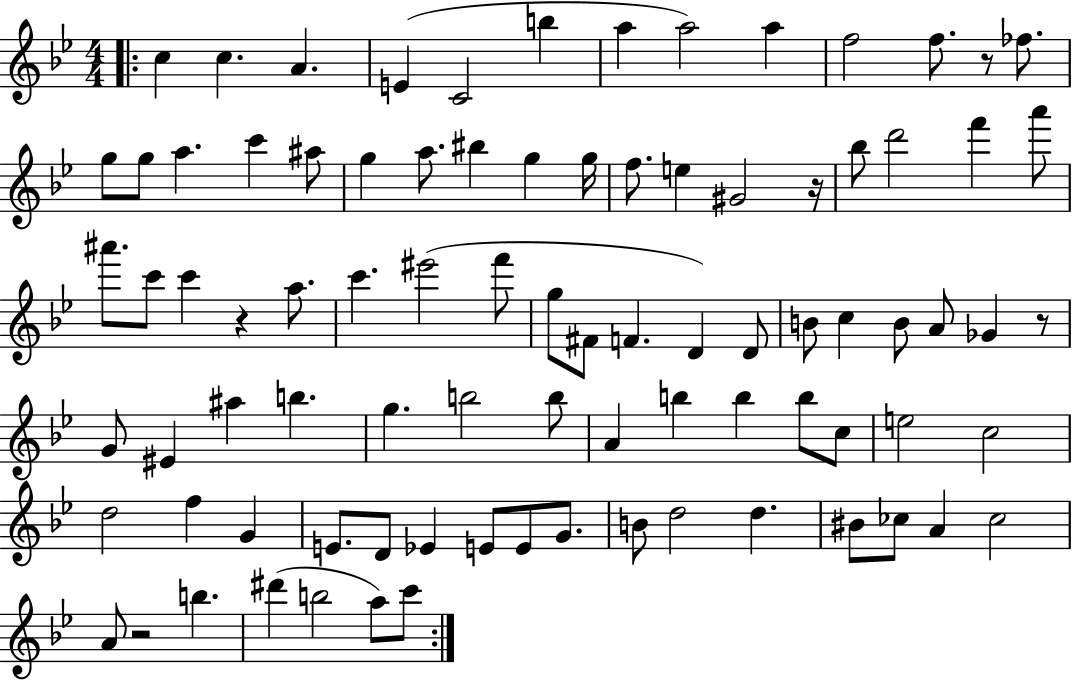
C5/q C5/q. A4/q. E4/q C4/h B5/q A5/q A5/h A5/q F5/h F5/e. R/e Fb5/e. G5/e G5/e A5/q. C6/q A#5/e G5/q A5/e. B#5/q G5/q G5/s F5/e. E5/q G#4/h R/s Bb5/e D6/h F6/q A6/e A#6/e. C6/e C6/q R/q A5/e. C6/q. E#6/h F6/e G5/e F#4/e F4/q. D4/q D4/e B4/e C5/q B4/e A4/e Gb4/q R/e G4/e E#4/q A#5/q B5/q. G5/q. B5/h B5/e A4/q B5/q B5/q B5/e C5/e E5/h C5/h D5/h F5/q G4/q E4/e. D4/e Eb4/q E4/e E4/e G4/e. B4/e D5/h D5/q. B#4/e Cb5/e A4/q Cb5/h A4/e R/h B5/q. D#6/q B5/h A5/e C6/e